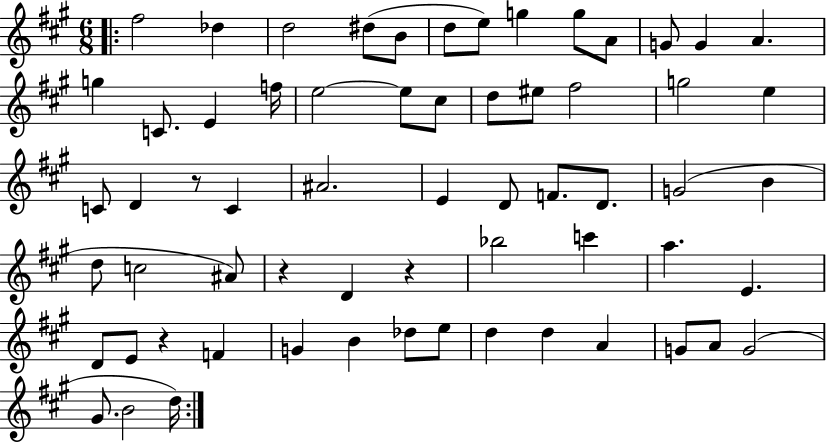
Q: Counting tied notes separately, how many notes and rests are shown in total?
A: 63